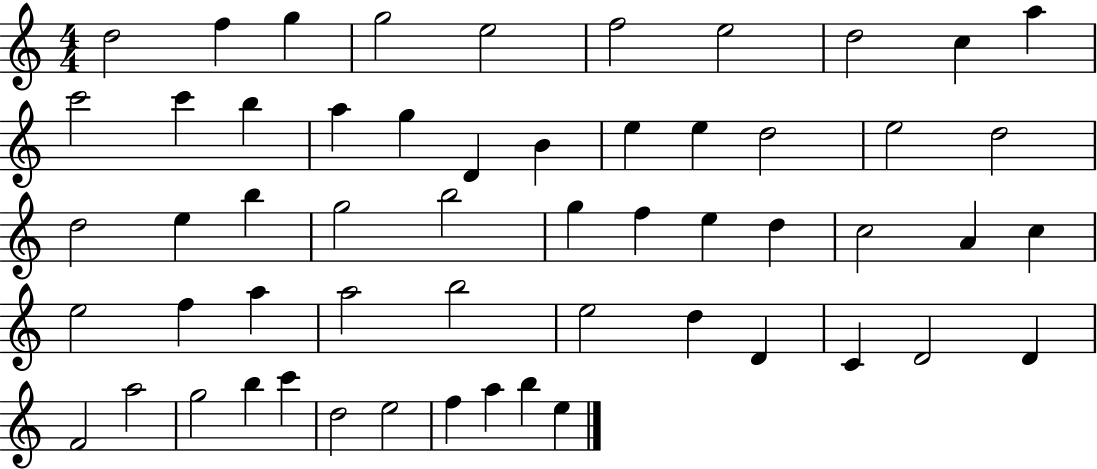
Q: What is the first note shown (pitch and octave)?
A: D5